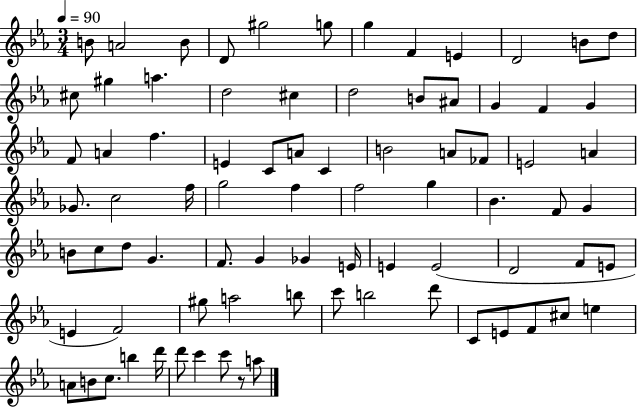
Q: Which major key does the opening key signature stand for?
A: Eb major